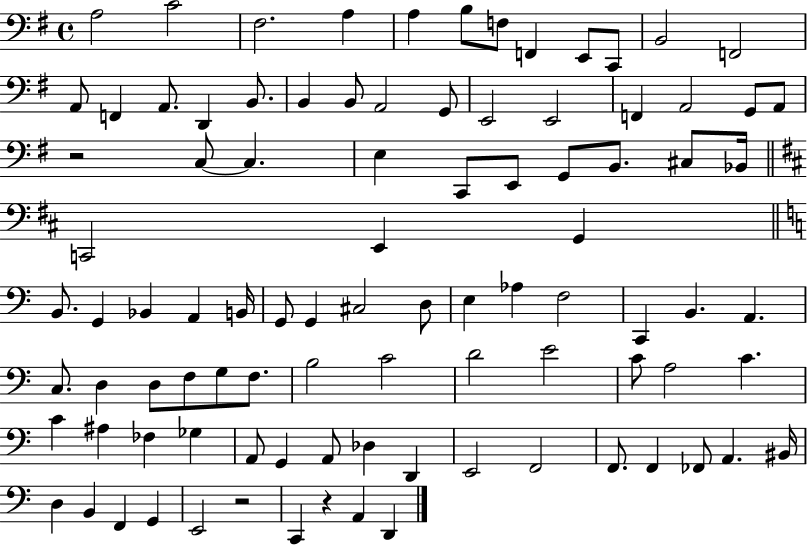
{
  \clef bass
  \time 4/4
  \defaultTimeSignature
  \key g \major
  a2 c'2 | fis2. a4 | a4 b8 f8 f,4 e,8 c,8 | b,2 f,2 | \break a,8 f,4 a,8. d,4 b,8. | b,4 b,8 a,2 g,8 | e,2 e,2 | f,4 a,2 g,8 a,8 | \break r2 c8~ c4. | e4 c,8 e,8 g,8 b,8. cis8 bes,16 | \bar "||" \break \key b \minor c,2 e,4 g,4 | \bar "||" \break \key c \major b,8. g,4 bes,4 a,4 b,16 | g,8 g,4 cis2 d8 | e4 aes4 f2 | c,4 b,4. a,4. | \break c8. d4 d8 f8 g8 f8. | b2 c'2 | d'2 e'2 | c'8 a2 c'4. | \break c'4 ais4 fes4 ges4 | a,8 g,4 a,8 des4 d,4 | e,2 f,2 | f,8. f,4 fes,8 a,4. bis,16 | \break d4 b,4 f,4 g,4 | e,2 r2 | c,4 r4 a,4 d,4 | \bar "|."
}